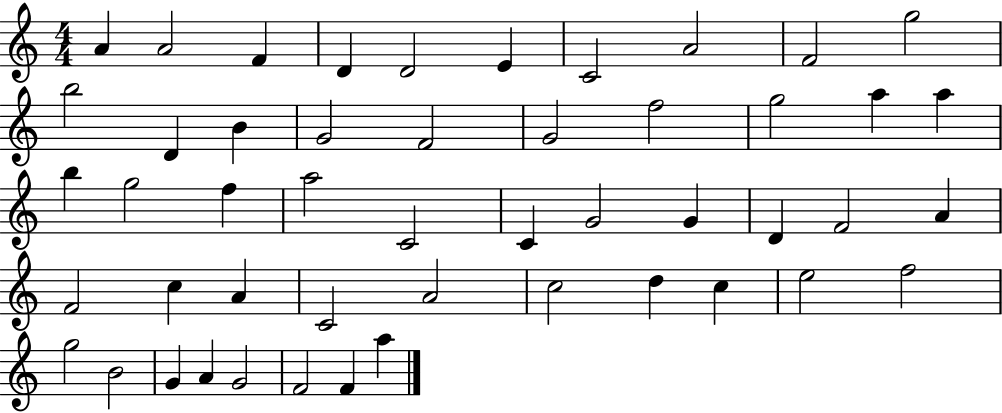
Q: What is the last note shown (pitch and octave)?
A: A5